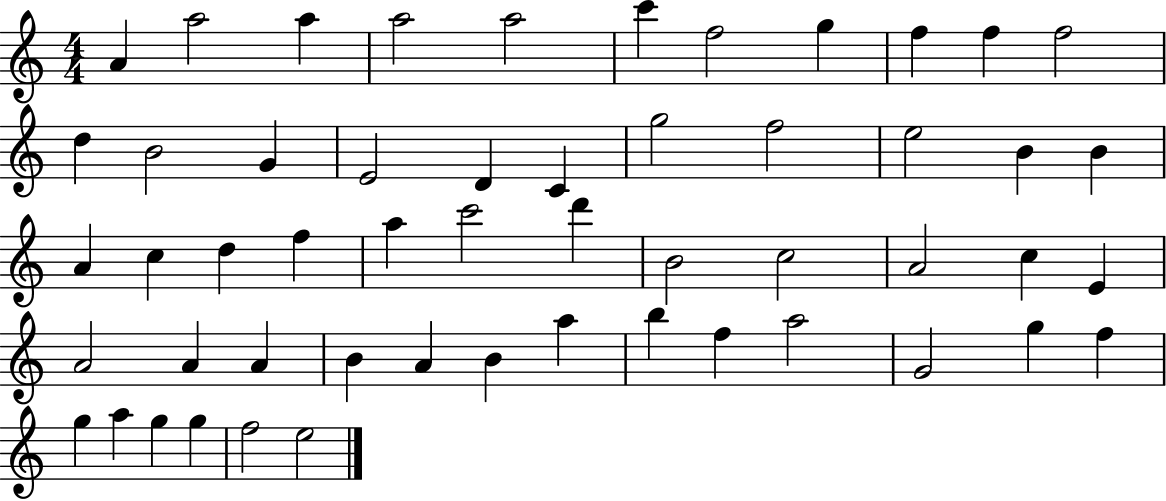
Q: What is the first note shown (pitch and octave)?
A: A4